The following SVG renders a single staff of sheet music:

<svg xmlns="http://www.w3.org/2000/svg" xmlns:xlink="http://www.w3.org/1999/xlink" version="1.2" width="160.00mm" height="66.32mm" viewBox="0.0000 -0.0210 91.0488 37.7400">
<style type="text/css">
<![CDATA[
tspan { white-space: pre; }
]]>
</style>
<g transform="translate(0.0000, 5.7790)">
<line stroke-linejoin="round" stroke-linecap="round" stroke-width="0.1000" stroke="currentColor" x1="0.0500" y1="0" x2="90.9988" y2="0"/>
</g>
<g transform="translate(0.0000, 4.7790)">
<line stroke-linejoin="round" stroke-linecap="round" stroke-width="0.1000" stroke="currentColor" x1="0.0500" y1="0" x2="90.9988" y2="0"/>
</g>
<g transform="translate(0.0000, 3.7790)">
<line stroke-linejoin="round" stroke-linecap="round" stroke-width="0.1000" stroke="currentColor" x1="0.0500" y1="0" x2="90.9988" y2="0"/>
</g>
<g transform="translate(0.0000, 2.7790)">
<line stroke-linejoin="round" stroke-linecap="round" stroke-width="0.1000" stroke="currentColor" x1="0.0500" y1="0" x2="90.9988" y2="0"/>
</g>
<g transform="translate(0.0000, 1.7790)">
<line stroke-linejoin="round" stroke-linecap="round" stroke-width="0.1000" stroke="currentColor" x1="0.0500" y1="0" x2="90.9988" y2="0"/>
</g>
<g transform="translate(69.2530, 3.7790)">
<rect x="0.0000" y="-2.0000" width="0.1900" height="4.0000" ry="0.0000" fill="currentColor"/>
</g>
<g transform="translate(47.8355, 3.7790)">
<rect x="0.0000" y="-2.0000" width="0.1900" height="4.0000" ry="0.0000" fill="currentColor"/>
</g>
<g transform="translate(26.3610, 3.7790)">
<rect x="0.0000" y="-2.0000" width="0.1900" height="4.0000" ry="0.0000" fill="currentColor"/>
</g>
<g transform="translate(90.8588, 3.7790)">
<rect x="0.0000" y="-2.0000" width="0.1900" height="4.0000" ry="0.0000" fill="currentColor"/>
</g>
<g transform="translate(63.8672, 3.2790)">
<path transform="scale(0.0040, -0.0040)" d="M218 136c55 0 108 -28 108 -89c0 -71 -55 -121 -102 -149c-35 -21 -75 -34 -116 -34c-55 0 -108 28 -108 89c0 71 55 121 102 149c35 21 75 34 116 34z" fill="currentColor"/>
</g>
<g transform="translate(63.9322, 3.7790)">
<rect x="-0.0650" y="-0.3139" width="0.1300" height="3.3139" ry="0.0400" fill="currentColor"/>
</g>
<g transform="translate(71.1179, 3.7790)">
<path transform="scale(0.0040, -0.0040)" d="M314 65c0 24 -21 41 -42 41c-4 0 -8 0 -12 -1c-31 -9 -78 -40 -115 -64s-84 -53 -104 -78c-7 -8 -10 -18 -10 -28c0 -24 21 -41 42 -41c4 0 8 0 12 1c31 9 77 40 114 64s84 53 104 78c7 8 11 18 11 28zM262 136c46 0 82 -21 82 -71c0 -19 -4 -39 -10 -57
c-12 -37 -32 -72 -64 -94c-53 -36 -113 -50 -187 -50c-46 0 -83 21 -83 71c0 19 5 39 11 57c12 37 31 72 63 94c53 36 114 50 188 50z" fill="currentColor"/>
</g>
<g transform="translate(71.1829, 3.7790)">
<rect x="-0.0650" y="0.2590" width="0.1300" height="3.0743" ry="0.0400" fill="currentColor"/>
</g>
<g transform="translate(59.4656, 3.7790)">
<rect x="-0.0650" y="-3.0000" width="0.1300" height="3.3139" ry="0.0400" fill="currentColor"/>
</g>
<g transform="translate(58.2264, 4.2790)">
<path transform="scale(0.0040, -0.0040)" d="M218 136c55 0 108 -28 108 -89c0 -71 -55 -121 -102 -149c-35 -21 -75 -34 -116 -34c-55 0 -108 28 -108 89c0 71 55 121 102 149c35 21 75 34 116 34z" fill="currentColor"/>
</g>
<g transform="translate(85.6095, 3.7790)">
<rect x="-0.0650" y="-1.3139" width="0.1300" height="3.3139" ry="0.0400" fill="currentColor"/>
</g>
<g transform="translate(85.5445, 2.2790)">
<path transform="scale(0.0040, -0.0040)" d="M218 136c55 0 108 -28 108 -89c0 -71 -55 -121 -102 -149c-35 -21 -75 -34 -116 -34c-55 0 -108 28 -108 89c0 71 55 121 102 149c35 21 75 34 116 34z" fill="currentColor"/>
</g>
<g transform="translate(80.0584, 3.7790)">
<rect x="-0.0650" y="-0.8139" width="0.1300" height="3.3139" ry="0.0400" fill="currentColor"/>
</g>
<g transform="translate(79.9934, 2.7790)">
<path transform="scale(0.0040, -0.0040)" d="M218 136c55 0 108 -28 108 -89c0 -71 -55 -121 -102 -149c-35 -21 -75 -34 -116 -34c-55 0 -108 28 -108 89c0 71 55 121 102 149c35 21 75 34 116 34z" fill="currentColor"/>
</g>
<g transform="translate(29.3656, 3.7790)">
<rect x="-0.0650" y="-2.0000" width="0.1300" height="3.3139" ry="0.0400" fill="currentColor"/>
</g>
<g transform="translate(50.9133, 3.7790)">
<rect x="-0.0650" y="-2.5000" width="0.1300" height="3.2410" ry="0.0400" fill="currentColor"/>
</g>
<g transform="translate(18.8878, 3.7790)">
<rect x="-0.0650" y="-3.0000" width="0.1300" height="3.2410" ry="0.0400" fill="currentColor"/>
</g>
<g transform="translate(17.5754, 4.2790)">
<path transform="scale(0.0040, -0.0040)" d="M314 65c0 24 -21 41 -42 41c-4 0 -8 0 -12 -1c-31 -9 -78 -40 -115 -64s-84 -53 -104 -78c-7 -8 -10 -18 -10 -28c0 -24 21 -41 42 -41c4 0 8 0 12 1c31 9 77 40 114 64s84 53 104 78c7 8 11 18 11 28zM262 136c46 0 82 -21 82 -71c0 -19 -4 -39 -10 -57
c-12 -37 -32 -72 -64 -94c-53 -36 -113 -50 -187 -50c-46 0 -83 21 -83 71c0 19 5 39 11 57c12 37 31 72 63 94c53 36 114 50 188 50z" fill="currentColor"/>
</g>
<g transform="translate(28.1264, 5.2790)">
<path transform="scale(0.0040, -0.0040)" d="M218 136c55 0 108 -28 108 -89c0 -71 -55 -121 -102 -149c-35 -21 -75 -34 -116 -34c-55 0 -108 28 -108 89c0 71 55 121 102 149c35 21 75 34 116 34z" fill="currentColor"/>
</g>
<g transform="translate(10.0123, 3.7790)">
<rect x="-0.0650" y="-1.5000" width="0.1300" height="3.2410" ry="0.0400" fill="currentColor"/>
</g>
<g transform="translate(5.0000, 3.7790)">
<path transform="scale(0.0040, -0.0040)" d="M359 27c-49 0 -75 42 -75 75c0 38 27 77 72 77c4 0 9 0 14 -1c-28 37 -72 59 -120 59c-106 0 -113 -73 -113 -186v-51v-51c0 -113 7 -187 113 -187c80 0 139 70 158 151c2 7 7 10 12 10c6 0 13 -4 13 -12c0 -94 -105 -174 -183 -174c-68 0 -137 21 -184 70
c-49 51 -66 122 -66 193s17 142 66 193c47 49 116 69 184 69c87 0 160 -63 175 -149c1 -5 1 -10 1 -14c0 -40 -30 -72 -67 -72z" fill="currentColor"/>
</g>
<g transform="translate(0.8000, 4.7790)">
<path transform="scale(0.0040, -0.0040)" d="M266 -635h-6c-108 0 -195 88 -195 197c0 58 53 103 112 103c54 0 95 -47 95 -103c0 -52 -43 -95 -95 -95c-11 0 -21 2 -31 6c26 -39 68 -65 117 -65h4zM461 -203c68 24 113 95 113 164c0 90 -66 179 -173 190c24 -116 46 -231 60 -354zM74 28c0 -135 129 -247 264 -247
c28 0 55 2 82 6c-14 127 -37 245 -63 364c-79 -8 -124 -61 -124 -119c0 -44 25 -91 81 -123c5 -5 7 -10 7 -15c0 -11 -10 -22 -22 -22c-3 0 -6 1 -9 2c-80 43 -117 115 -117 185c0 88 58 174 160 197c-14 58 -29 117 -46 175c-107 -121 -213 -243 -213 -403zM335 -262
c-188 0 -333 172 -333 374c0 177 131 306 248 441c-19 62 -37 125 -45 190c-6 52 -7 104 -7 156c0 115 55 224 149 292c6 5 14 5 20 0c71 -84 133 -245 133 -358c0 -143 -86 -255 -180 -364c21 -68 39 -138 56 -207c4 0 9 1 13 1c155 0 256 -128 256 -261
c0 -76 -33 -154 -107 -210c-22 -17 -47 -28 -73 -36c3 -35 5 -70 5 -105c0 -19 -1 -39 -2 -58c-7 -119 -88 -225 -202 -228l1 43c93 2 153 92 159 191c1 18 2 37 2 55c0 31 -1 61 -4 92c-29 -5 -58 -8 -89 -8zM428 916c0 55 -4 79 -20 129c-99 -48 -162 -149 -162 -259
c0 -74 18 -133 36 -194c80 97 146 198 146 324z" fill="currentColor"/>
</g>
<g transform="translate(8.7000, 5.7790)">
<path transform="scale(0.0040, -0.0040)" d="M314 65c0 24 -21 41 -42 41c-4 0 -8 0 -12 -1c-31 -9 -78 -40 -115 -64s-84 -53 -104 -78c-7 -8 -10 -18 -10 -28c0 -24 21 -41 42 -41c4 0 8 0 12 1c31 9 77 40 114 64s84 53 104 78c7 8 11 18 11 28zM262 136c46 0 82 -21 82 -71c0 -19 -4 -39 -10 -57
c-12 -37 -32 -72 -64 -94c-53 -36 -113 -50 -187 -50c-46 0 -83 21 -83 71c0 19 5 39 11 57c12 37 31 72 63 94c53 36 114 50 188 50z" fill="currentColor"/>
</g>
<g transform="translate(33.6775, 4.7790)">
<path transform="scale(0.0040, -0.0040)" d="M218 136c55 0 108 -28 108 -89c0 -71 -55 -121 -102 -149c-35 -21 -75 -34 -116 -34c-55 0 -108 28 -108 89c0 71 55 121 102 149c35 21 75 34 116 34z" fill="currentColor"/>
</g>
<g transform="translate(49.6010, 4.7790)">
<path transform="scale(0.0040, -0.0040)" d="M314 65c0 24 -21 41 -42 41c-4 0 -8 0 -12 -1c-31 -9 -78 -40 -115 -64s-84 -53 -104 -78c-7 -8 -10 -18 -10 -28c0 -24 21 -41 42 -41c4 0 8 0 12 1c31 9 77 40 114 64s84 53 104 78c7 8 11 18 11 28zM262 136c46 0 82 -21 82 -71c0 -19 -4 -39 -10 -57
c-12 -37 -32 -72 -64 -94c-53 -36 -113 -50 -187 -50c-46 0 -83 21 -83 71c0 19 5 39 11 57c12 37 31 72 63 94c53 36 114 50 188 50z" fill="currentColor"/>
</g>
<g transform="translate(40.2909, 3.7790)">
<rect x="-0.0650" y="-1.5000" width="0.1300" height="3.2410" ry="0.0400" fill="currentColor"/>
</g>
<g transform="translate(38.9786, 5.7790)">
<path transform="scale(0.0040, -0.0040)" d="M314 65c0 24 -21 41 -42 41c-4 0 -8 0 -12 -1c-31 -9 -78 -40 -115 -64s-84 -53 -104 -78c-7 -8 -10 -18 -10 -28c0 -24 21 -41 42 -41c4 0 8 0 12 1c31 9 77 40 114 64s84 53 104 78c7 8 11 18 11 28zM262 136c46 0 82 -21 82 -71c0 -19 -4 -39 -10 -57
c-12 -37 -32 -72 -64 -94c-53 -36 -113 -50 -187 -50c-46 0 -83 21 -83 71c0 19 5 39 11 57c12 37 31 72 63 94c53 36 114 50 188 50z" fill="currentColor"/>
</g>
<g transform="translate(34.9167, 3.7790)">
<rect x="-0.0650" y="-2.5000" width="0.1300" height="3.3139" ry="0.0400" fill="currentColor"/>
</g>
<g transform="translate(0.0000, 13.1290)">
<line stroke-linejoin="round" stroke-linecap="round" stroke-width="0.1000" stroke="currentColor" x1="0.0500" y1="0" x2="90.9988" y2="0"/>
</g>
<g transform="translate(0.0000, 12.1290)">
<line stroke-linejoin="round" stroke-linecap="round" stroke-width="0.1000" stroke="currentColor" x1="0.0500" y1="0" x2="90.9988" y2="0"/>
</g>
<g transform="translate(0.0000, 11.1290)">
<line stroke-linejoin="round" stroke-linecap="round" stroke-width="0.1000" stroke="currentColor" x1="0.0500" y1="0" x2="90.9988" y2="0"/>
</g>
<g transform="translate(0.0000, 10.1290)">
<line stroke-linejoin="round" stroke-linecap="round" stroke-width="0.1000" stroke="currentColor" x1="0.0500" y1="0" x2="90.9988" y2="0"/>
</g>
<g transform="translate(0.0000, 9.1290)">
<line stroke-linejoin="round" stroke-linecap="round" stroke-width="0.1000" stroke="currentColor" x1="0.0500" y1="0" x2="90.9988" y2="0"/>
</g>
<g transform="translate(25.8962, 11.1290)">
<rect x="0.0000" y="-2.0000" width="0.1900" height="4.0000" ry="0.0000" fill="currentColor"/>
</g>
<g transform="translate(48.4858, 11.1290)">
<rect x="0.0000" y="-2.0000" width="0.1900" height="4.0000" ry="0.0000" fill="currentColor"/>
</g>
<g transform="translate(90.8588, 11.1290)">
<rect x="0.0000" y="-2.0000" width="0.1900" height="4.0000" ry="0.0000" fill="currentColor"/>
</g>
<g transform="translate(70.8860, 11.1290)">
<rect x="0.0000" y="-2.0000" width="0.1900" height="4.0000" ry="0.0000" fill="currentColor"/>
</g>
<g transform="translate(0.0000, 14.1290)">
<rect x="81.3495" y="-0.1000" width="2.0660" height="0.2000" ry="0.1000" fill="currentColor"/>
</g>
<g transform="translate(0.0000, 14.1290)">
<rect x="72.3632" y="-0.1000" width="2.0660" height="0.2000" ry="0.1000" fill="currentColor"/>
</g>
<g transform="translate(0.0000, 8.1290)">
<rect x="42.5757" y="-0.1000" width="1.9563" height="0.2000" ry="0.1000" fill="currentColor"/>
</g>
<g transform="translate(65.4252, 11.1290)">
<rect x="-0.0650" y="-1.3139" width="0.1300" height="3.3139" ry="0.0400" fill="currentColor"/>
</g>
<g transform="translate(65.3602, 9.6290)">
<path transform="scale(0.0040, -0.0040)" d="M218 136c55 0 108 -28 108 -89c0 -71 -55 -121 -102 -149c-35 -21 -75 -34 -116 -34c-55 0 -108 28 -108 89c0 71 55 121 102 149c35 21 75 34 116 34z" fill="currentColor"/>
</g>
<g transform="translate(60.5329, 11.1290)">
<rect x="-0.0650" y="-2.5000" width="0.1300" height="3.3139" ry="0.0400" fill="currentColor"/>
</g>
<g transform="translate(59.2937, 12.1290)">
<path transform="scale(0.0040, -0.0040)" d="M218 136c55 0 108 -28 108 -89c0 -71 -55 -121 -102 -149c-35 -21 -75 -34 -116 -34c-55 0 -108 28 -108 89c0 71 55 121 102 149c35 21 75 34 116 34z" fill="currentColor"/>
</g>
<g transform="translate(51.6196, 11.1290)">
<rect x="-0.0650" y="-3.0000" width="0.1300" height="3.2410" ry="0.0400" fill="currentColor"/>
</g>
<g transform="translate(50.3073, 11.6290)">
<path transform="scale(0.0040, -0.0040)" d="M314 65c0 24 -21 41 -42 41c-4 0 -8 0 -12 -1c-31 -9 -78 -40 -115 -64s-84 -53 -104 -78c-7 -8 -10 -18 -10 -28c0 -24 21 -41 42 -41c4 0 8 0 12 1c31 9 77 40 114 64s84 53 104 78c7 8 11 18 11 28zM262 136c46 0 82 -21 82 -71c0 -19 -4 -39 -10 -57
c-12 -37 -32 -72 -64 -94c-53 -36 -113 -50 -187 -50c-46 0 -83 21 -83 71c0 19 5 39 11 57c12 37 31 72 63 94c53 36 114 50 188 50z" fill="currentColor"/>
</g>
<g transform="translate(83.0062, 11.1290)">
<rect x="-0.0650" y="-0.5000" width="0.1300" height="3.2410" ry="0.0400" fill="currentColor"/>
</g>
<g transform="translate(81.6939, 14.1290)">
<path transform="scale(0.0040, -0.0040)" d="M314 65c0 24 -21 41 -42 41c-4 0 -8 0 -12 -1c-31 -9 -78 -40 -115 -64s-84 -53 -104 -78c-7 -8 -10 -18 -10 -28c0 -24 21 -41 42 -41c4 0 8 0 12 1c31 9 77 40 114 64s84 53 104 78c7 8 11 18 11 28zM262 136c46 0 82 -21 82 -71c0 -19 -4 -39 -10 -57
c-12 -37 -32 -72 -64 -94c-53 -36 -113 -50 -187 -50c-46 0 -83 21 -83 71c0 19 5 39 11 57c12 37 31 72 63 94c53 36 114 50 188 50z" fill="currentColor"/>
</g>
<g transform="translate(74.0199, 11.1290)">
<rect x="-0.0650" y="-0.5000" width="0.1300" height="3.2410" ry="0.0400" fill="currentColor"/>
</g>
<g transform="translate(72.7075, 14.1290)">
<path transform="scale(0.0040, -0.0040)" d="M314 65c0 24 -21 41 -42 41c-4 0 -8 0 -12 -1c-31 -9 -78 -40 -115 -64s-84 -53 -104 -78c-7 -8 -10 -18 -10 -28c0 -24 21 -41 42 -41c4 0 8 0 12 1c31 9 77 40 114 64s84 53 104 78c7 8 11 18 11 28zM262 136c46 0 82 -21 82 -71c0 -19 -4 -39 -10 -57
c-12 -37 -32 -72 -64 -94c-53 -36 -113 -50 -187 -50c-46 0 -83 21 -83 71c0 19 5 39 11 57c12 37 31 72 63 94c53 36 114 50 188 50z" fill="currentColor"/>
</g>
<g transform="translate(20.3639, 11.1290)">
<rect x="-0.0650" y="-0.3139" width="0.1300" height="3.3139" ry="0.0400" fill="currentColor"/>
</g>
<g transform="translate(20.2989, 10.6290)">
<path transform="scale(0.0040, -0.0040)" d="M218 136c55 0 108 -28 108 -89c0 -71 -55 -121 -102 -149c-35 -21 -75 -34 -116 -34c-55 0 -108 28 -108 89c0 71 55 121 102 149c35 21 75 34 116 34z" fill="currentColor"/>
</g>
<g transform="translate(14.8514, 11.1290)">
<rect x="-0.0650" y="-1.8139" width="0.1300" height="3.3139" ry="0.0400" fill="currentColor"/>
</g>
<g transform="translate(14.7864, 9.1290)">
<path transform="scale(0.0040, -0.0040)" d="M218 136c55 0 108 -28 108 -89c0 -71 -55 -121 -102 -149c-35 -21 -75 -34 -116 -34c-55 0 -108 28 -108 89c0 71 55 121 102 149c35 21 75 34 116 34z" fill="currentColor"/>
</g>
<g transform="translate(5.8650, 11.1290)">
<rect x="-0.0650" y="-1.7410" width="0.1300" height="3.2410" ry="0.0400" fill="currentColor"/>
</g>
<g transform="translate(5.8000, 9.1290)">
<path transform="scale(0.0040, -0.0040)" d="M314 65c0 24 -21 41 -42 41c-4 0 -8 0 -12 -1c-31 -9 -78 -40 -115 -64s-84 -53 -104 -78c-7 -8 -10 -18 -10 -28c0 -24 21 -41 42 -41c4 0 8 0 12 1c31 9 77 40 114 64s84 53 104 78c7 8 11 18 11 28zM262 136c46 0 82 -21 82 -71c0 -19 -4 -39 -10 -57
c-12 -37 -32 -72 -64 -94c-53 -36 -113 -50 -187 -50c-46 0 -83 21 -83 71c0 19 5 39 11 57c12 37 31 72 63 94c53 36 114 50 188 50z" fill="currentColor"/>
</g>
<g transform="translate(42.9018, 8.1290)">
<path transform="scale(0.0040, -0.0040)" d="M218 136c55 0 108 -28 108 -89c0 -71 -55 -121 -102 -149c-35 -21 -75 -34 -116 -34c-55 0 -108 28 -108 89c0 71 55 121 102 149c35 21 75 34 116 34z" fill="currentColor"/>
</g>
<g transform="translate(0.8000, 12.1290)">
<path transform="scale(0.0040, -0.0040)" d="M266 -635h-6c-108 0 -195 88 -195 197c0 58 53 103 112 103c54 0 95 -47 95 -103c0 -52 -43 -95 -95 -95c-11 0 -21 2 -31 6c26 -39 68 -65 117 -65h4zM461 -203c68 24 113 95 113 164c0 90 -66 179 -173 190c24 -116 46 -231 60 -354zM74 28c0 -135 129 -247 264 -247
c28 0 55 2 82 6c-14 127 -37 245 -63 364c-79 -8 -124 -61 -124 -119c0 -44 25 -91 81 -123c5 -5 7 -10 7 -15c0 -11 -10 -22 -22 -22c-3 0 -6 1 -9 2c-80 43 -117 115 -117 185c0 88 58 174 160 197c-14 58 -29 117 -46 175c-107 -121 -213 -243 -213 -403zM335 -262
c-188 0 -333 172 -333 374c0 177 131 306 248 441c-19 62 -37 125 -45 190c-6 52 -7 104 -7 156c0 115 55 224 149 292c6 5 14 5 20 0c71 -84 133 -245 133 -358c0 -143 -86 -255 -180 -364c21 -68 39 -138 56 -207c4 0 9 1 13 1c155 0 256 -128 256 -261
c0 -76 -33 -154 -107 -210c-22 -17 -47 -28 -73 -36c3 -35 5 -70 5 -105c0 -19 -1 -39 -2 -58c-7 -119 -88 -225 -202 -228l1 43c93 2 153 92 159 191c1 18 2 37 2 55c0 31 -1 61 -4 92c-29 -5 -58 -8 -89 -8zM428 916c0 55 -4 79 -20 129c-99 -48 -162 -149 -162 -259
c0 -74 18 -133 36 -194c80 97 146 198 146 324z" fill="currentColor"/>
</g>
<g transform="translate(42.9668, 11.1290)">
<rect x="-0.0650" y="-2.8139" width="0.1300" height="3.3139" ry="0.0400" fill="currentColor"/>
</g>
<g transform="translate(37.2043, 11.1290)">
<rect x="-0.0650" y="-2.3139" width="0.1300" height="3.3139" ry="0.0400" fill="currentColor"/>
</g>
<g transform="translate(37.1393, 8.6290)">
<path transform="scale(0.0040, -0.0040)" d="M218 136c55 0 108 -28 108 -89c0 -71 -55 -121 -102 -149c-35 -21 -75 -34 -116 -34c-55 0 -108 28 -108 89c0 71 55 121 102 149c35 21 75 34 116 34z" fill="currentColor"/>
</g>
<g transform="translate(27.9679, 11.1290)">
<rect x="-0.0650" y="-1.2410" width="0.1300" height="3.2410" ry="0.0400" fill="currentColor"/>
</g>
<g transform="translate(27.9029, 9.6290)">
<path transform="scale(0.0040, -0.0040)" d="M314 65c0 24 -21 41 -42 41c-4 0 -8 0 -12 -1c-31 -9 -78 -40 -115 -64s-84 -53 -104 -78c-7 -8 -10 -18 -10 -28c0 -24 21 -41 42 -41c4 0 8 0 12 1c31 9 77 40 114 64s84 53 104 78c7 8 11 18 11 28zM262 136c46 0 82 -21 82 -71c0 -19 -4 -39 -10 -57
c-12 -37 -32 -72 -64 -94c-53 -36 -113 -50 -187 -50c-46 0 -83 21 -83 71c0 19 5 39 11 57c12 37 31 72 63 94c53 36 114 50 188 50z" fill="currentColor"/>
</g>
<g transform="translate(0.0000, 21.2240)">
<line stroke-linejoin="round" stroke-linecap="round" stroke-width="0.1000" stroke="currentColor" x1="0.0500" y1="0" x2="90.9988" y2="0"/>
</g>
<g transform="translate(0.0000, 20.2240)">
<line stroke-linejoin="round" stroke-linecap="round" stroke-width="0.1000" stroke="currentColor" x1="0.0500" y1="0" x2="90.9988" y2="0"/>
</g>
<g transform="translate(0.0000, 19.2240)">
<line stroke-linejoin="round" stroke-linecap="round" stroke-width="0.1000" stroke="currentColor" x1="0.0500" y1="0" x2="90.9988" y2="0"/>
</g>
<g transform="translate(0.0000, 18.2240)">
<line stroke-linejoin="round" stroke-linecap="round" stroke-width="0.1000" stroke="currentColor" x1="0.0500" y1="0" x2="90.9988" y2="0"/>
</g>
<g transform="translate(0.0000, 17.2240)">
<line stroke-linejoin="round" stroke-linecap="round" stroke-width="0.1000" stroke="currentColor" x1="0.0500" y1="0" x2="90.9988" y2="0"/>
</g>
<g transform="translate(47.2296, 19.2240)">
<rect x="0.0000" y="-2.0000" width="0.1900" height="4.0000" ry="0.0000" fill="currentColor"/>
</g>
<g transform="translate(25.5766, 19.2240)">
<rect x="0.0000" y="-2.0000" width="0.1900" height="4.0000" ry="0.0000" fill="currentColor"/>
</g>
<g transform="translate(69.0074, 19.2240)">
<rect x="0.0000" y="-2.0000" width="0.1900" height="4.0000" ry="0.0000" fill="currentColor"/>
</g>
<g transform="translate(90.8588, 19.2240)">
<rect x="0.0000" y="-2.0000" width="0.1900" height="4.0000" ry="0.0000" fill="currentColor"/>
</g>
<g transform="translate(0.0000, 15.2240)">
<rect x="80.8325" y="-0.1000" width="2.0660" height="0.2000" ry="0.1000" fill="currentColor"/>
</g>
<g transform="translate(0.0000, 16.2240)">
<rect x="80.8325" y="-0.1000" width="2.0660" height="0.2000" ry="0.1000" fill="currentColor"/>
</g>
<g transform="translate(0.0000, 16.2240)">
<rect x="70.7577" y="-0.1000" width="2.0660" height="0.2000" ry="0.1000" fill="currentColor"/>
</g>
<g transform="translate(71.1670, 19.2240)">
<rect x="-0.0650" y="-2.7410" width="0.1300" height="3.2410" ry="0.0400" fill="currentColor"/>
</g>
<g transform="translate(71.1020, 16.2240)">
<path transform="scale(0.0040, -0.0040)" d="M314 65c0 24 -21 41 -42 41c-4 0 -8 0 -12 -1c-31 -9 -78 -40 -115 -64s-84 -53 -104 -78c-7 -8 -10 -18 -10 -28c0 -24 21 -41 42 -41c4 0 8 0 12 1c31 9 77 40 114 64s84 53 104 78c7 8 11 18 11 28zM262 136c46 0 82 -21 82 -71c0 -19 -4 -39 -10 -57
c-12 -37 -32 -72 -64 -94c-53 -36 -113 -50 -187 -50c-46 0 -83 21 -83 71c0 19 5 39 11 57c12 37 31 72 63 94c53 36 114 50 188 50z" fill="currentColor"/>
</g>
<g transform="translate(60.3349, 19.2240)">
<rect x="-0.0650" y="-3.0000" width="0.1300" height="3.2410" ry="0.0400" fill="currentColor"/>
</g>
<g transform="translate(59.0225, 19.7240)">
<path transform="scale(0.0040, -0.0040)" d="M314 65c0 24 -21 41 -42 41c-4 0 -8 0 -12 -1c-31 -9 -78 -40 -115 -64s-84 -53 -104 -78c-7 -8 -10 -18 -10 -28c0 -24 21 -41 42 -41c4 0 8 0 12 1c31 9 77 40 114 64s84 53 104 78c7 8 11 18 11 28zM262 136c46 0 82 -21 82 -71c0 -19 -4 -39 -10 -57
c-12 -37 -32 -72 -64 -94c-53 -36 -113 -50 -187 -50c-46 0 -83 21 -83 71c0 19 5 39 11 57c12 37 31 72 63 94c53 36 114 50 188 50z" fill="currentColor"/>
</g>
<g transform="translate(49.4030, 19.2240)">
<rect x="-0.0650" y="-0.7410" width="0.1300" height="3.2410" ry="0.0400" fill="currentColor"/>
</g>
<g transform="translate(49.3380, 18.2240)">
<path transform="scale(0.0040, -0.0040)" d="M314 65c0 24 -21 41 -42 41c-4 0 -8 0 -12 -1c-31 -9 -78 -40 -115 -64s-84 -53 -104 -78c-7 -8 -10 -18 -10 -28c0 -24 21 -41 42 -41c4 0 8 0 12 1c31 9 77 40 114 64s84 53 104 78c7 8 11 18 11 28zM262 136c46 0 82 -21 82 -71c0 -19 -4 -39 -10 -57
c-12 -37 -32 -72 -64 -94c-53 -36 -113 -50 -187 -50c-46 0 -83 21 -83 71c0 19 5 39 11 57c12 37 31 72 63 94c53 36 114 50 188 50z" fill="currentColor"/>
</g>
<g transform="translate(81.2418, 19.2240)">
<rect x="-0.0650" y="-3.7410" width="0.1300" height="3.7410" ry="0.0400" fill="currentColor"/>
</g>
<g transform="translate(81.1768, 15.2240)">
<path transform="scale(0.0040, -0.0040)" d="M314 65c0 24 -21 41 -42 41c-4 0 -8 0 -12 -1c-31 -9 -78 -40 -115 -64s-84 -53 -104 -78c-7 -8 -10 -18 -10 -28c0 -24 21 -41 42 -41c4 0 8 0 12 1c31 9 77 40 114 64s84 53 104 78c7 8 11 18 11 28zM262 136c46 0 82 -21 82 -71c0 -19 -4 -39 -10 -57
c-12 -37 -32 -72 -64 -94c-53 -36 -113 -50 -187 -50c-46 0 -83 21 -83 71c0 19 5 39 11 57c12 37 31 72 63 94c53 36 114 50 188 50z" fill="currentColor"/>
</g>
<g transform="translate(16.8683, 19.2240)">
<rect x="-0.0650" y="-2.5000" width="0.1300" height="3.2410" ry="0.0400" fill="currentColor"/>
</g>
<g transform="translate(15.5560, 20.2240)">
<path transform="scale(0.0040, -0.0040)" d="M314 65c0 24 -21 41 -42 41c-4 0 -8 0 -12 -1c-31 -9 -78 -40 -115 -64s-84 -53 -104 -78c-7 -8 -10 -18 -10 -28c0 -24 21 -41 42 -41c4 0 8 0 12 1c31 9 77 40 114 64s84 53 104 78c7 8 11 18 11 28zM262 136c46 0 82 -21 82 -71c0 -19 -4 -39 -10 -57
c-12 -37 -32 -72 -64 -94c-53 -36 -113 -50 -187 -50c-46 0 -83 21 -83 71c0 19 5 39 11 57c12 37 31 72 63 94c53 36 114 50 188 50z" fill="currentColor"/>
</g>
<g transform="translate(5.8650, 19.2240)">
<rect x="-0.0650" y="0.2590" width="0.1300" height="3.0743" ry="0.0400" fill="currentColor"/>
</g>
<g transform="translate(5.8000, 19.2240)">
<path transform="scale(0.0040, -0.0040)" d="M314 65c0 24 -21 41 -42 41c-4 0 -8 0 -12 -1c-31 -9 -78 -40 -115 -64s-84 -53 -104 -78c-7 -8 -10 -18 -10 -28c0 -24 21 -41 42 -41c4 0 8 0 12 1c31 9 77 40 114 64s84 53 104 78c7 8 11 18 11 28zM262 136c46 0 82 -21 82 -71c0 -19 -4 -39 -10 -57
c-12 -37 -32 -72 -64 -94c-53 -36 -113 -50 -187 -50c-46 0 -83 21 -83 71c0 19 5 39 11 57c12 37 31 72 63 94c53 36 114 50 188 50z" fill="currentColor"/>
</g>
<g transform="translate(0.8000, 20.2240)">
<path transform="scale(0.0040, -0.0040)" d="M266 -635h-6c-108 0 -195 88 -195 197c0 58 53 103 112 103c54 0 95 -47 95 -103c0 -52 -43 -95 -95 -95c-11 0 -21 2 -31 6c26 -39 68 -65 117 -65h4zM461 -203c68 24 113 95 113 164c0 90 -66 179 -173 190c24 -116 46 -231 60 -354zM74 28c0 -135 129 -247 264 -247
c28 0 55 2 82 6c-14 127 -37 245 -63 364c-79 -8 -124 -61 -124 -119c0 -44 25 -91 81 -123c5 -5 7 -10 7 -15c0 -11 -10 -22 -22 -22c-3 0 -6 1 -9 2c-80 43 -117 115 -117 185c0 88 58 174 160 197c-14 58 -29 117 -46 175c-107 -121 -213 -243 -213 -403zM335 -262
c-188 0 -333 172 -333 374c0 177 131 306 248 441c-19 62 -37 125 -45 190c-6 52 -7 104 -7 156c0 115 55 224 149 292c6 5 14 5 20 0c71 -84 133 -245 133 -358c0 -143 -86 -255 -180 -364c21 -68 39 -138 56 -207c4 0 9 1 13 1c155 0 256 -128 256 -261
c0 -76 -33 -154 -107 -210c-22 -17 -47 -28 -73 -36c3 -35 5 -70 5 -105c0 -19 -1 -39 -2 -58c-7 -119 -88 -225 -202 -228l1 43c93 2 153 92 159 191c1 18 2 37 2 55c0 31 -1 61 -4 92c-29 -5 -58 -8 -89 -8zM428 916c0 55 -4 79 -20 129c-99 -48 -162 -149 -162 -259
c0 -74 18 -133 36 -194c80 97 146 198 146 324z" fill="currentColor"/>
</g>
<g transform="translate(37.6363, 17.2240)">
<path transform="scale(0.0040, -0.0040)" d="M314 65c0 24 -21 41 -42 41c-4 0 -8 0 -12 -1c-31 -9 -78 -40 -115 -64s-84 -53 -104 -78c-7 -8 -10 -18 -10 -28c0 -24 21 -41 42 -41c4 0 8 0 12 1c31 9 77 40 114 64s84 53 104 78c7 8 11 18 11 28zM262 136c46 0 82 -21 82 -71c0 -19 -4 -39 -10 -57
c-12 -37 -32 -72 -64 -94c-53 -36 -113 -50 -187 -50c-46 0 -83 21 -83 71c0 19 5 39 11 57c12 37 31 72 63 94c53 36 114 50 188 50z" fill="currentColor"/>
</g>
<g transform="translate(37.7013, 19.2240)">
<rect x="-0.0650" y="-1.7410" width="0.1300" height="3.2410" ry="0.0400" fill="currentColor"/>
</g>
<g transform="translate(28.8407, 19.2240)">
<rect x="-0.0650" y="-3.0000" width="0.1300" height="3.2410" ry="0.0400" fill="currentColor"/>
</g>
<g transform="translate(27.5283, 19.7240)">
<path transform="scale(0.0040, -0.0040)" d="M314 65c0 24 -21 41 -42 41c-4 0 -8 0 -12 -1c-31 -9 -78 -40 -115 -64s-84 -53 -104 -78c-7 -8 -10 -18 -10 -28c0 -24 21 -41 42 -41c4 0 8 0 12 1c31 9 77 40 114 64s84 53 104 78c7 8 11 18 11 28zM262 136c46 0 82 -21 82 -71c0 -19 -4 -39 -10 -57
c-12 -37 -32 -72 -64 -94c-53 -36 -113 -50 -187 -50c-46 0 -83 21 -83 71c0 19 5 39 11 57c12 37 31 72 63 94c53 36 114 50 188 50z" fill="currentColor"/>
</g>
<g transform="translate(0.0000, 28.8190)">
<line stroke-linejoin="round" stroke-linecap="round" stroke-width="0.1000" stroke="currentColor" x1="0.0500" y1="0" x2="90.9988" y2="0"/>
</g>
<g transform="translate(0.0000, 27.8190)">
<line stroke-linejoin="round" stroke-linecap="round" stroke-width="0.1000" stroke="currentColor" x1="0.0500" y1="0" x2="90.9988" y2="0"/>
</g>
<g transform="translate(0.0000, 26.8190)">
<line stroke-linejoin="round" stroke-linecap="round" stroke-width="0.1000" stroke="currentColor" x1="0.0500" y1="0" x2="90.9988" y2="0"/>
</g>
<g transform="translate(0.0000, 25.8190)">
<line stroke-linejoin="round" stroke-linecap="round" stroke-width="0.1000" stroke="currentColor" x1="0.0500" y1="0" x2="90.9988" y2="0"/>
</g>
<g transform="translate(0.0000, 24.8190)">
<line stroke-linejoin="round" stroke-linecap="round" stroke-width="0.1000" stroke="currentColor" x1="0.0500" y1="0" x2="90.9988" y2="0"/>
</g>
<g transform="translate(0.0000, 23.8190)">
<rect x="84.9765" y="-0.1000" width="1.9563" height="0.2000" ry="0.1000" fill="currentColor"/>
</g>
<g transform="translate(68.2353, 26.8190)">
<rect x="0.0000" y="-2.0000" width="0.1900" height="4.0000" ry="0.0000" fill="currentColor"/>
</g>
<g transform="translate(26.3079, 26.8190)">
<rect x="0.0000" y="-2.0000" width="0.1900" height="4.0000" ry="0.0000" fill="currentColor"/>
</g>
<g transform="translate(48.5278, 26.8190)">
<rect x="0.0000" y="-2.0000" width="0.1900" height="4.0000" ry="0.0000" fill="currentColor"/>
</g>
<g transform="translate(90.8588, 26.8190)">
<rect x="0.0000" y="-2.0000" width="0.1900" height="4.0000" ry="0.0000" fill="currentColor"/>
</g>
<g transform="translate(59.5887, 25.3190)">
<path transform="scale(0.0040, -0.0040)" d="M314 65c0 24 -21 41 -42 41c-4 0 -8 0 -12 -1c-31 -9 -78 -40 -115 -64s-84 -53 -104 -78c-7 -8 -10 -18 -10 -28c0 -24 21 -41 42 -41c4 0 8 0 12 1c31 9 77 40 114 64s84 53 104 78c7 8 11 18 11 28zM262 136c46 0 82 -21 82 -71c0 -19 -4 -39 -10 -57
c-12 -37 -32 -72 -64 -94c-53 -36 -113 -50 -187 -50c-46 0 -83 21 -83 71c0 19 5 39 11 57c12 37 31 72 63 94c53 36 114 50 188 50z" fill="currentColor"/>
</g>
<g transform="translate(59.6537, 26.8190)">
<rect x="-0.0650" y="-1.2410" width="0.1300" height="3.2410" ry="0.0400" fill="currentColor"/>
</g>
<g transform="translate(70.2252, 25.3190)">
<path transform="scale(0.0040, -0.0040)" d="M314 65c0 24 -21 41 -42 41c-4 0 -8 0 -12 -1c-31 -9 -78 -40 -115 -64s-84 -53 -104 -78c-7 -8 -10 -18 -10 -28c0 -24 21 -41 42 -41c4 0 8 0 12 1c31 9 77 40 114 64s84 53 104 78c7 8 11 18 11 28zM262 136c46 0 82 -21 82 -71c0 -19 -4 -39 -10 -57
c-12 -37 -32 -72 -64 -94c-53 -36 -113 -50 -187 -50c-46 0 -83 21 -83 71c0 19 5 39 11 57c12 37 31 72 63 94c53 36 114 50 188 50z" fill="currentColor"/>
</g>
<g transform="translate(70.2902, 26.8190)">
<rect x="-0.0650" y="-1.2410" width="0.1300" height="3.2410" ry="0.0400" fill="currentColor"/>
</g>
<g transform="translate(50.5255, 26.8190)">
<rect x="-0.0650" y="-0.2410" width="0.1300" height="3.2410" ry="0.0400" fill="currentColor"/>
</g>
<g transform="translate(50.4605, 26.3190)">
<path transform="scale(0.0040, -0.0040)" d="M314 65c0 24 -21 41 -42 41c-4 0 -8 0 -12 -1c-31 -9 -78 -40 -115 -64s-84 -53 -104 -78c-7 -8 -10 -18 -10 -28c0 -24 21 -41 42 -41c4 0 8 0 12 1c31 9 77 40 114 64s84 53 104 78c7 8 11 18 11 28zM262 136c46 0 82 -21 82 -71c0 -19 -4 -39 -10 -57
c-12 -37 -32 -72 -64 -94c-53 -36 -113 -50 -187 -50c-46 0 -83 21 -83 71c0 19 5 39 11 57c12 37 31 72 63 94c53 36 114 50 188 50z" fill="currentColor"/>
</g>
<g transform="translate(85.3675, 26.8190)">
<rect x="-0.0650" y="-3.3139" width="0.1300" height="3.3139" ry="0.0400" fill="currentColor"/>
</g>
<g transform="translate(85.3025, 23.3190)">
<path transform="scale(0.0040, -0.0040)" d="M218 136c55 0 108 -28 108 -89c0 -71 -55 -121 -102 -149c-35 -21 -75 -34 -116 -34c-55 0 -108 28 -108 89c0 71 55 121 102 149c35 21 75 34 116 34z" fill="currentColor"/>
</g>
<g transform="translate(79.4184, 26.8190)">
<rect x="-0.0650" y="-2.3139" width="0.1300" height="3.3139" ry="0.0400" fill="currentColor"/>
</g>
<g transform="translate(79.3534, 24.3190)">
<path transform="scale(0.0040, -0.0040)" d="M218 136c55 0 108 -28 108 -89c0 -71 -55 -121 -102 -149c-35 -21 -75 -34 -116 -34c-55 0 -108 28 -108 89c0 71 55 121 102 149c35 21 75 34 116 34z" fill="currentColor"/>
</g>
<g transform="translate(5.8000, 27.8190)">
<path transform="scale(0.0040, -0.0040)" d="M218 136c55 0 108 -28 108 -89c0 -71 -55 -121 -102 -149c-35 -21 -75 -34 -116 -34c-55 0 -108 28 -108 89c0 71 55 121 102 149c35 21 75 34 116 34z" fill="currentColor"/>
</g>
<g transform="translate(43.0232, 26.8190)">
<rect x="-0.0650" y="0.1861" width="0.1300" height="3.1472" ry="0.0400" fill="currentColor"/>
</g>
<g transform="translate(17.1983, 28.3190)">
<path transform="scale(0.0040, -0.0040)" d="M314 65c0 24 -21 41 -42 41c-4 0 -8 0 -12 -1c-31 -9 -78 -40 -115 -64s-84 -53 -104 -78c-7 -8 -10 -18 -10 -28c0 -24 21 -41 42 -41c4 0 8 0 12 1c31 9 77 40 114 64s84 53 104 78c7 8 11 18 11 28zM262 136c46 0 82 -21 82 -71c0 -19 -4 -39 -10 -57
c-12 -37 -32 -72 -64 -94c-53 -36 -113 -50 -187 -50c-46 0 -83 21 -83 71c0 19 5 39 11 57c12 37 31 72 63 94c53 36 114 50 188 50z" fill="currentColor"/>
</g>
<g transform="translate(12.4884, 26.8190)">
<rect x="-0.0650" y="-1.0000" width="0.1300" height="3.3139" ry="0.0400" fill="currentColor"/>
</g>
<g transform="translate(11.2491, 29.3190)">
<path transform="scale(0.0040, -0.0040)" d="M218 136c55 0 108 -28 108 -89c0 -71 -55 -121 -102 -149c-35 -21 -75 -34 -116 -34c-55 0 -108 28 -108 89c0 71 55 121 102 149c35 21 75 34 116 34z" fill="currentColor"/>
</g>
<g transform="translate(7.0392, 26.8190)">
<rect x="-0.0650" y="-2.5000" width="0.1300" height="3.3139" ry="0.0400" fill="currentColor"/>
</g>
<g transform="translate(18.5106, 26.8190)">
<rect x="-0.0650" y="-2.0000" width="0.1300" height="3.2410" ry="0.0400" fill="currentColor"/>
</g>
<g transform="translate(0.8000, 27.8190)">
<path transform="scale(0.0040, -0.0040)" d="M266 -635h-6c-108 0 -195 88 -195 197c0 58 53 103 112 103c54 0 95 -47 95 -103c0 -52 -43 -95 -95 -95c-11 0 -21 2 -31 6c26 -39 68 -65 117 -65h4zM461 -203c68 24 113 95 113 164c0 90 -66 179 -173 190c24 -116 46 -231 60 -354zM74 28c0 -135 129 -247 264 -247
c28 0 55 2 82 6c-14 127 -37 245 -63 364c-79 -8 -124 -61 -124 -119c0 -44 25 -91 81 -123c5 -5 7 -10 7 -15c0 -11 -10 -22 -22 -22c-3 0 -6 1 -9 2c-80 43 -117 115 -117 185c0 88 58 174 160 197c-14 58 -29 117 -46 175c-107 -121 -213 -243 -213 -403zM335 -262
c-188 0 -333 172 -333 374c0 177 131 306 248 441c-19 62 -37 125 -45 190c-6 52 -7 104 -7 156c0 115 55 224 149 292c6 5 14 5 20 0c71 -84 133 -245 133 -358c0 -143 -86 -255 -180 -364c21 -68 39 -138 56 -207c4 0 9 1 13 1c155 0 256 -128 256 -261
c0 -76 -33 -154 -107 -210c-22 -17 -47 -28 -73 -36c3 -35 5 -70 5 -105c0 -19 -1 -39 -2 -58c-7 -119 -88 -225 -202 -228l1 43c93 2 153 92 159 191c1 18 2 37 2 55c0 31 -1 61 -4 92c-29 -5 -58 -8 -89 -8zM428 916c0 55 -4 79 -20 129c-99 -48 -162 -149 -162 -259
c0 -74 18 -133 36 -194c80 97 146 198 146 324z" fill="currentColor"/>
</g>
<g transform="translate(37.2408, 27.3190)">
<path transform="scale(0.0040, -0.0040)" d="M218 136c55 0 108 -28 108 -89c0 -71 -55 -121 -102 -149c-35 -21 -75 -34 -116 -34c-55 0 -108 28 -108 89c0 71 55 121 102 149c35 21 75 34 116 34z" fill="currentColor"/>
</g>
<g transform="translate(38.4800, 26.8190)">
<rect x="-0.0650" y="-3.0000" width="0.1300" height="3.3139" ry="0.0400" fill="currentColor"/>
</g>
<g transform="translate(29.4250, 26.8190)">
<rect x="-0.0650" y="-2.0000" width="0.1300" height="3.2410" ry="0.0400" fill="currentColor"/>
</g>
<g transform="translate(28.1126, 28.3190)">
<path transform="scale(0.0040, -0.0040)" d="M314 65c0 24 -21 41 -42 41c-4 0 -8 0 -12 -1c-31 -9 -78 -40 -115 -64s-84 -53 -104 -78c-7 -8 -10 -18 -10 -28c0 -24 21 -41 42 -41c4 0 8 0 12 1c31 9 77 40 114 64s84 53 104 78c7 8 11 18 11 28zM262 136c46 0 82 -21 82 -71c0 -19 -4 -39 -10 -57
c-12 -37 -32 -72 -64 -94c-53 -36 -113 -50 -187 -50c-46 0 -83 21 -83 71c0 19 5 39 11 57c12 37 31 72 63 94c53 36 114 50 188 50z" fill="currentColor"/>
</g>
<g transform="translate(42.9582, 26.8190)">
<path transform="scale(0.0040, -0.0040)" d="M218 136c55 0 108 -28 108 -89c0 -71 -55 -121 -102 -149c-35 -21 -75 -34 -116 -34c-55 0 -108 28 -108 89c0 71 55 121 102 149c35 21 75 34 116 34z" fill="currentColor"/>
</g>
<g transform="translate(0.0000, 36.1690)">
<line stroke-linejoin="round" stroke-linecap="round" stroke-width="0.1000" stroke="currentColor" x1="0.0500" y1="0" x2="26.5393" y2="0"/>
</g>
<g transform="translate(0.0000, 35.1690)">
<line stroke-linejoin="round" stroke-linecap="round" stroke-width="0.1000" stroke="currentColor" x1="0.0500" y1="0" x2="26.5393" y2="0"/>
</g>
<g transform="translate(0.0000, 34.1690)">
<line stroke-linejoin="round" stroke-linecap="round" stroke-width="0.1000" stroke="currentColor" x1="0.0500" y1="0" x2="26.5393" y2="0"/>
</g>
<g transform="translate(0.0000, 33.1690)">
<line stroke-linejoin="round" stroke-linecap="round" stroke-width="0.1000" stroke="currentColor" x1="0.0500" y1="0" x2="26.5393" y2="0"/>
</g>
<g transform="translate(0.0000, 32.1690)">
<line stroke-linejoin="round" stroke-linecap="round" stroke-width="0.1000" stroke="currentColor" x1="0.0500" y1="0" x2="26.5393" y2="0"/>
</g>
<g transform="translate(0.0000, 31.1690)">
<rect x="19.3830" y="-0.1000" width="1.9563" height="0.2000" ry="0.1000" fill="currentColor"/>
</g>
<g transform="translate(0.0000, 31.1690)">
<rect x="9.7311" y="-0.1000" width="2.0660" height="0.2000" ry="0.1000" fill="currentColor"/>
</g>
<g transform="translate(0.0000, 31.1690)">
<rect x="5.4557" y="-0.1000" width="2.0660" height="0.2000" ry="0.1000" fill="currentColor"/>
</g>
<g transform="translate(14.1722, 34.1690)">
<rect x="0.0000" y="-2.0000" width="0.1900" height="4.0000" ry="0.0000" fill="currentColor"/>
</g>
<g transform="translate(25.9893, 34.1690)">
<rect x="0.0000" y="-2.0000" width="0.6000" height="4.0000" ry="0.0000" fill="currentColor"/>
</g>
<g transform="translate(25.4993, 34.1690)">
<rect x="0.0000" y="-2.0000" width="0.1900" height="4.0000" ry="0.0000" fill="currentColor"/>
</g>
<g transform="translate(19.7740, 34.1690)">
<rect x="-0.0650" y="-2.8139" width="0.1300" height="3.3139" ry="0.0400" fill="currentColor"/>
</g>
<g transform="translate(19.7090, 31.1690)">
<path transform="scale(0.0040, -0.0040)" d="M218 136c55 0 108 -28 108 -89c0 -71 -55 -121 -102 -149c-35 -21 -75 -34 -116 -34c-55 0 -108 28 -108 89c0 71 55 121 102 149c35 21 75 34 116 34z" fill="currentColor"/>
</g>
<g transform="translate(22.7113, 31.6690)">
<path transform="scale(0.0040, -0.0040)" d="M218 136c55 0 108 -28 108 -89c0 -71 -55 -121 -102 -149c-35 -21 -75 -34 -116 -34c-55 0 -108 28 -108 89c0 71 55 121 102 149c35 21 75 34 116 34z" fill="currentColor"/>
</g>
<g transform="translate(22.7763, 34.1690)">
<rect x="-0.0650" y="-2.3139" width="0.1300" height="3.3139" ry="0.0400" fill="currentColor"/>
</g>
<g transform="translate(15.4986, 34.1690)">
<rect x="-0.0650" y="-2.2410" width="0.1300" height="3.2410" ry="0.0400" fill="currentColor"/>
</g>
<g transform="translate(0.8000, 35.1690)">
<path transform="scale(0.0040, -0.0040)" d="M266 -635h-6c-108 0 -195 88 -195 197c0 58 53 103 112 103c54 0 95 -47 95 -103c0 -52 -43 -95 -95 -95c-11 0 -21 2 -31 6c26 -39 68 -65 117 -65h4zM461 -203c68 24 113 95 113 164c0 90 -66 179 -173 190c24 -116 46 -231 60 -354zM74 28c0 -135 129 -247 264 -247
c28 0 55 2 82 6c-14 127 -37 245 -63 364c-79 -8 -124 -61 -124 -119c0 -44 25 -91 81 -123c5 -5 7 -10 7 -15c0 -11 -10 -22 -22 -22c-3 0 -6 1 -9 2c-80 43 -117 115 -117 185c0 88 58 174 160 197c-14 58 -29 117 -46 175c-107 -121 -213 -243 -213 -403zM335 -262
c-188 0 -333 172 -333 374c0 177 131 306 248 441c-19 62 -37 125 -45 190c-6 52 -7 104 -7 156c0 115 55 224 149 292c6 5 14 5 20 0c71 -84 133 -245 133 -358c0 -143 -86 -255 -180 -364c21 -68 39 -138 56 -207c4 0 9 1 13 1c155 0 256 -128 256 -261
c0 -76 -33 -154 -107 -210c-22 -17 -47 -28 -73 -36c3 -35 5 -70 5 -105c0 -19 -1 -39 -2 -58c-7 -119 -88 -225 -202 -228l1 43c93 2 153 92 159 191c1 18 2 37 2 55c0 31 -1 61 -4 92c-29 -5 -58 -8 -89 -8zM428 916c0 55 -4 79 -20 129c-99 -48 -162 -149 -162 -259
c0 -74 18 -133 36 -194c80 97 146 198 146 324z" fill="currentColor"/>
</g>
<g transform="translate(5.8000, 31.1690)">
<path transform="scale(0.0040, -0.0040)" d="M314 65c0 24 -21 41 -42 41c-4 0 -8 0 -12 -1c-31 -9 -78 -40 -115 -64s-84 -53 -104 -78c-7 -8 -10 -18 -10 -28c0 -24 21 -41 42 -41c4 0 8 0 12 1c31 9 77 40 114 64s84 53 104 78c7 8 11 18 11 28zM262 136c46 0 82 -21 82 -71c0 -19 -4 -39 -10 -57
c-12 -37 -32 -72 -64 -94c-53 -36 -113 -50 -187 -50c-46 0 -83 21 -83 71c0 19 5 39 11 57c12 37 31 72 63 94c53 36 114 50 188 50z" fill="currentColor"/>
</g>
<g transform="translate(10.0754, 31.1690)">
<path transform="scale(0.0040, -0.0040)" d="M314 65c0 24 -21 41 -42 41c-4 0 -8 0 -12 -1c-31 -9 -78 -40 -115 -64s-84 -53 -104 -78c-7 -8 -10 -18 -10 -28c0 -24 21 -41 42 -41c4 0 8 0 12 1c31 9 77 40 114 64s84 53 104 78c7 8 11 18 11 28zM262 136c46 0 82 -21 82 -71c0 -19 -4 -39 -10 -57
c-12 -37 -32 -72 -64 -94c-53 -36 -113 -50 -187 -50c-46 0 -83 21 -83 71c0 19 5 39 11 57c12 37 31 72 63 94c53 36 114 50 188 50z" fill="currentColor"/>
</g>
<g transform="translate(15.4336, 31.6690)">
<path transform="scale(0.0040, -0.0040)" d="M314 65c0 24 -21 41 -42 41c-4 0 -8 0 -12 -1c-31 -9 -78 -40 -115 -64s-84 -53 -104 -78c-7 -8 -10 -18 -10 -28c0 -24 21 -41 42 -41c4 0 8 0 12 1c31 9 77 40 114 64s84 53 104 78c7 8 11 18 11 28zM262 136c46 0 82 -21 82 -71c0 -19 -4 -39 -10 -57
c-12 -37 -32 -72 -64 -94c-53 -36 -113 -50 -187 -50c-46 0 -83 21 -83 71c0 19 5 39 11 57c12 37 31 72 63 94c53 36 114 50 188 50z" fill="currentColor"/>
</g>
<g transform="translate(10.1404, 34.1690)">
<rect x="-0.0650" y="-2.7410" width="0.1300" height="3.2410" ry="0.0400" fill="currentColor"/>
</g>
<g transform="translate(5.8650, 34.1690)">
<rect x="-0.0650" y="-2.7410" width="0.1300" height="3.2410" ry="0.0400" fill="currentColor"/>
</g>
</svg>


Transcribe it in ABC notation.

X:1
T:
M:C
L:1/8
K:C
E4 A4 | F2 G2 E4 | G4 A2 c2 | B4 d2 e2 |
f4 f2 c2 | e4 g2 a2 | A4 G2 e2 | C4 C4 |
B4 G4 | A4 f4 | d4 A4 | a4 c'4 |
G2 D2 F4 | F4 A2 B2 | c4 e4 | e4 g2 b2 |
a4 a4 | g4 a2 g2 |]